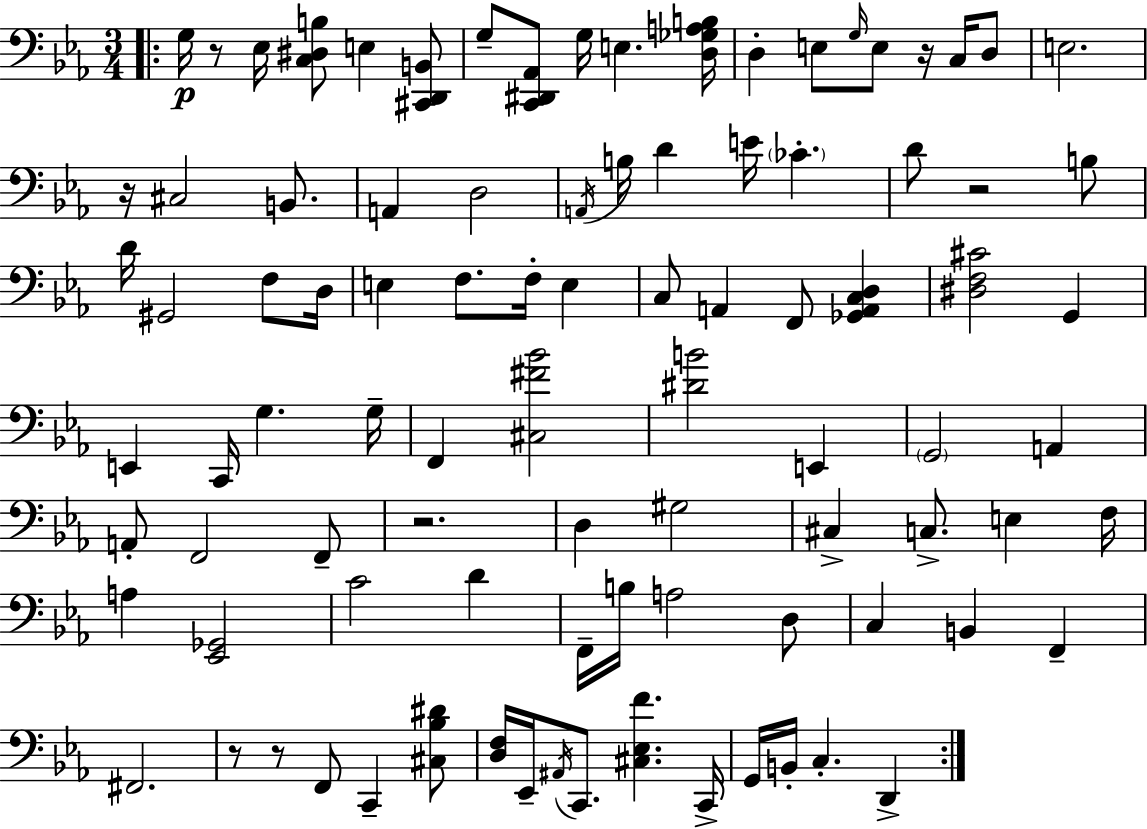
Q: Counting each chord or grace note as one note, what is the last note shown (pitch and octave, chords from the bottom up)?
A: D2